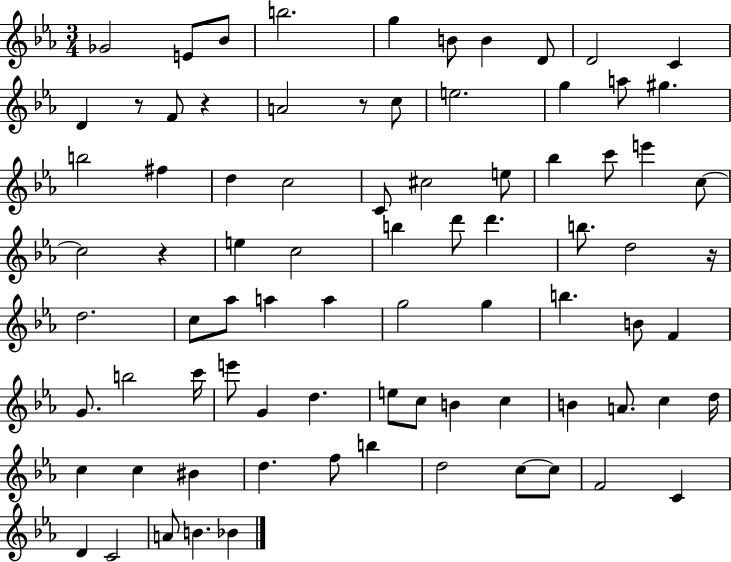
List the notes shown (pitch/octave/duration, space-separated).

Gb4/h E4/e Bb4/e B5/h. G5/q B4/e B4/q D4/e D4/h C4/q D4/q R/e F4/e R/q A4/h R/e C5/e E5/h. G5/q A5/e G#5/q. B5/h F#5/q D5/q C5/h C4/e C#5/h E5/e Bb5/q C6/e E6/q C5/e C5/h R/q E5/q C5/h B5/q D6/e D6/q. B5/e. D5/h R/s D5/h. C5/e Ab5/e A5/q A5/q G5/h G5/q B5/q. B4/e F4/q G4/e. B5/h C6/s E6/e G4/q D5/q. E5/e C5/e B4/q C5/q B4/q A4/e. C5/q D5/s C5/q C5/q B#4/q D5/q. F5/e B5/q D5/h C5/e C5/e F4/h C4/q D4/q C4/h A4/e B4/q. Bb4/q